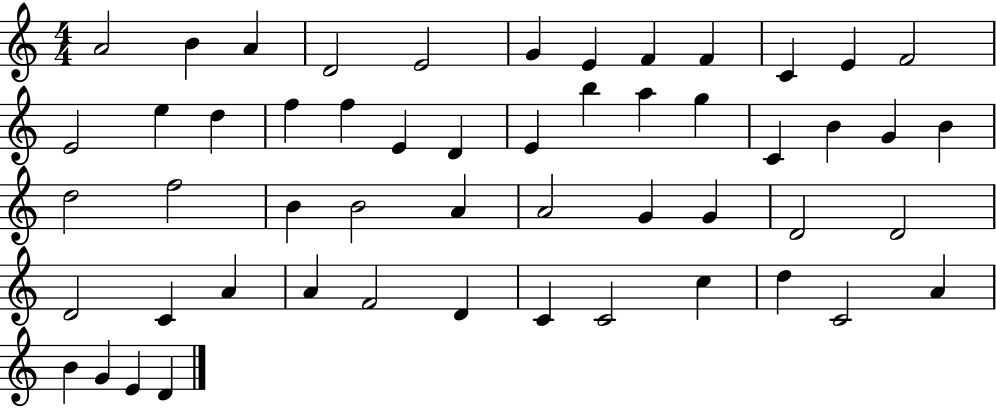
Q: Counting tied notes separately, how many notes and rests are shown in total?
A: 53